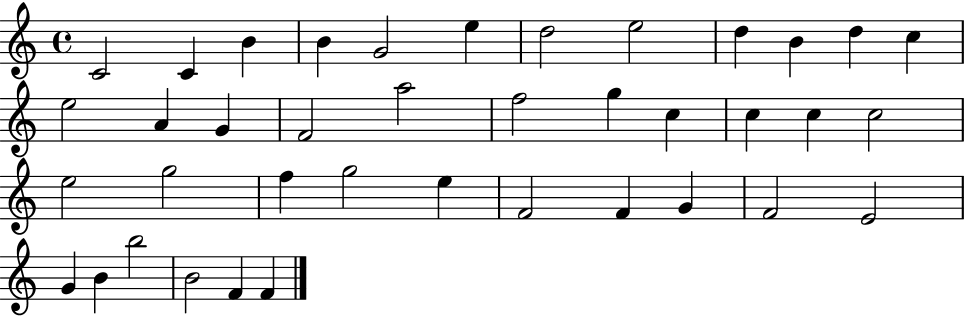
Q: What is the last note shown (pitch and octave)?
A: F4